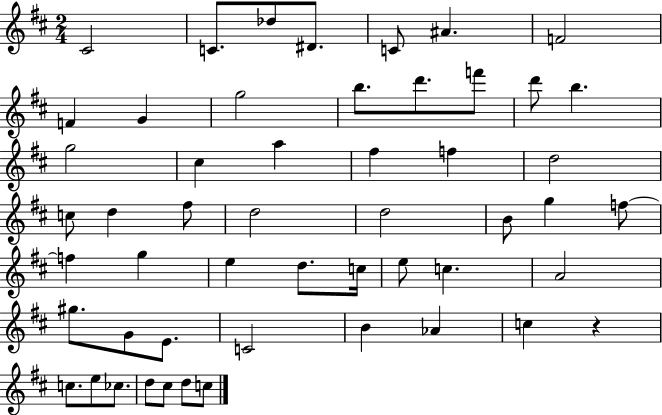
X:1
T:
M:2/4
L:1/8
K:D
C4 | =C3/2 _d ^D3/2 | =C ^A3 | =F4 |
=F2 G2 | g4 | b3/2 d'3/2 =f' | d' b3 |
g4 | c2 a2 | f2 =f2 | d4 |
=c d2 f | d4 | d4 | B g2 =f- |
=f2 g2 | e2 d3/2 =c/2 | e =c3 | A4 |
^g3/2 =G E3/2 | =C4 | B2 _A2 | =c2 z2 |
=c3/2 e _c3/2 | d c d =c |]